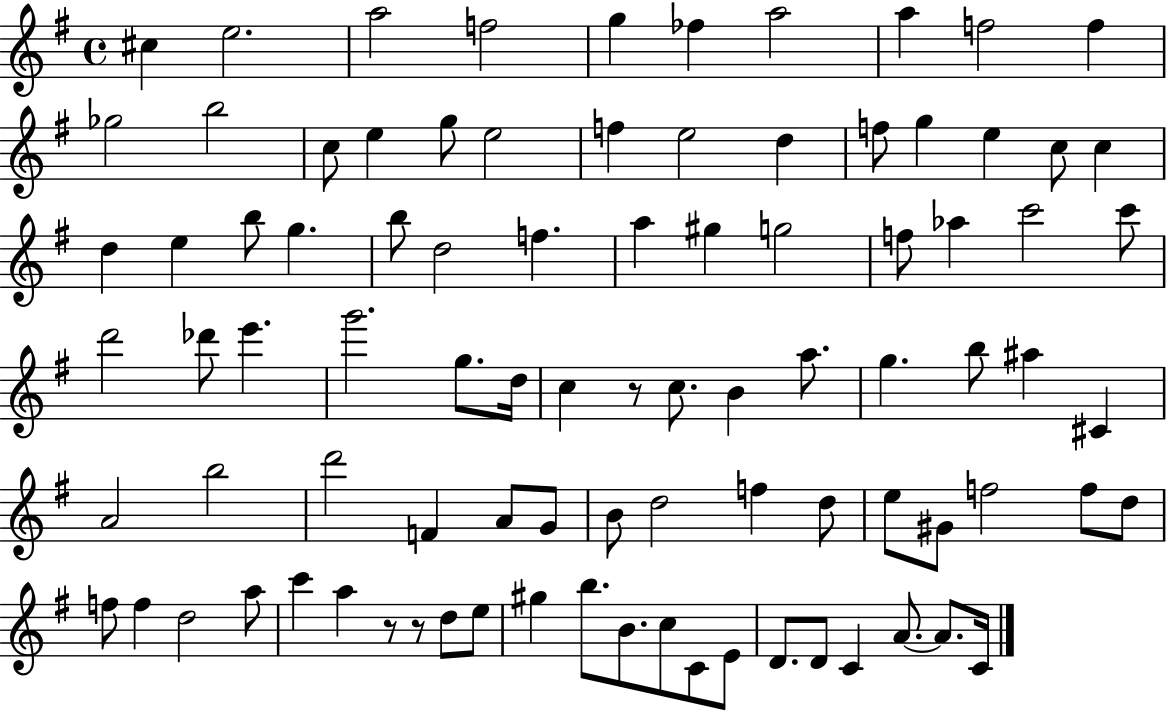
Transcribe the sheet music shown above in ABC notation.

X:1
T:
M:C
L:1/8
K:G
^c2 e6 | a4 =f4 | g2 _f2 a4 | a2 =f4 =f2 |
_g4 b4 | c e2 g e4 | =f2 e4 d2 | =f g2 e2 c c2 |
d2 e2 b g3 | b d4 =f3 | a2 ^g2 =g4 | =f _a2 c'4 c' |
d'4 _d' e'3 | g'6 g3/2 d/2 | c2 z c3/2 B2 a3/2 | g3 b ^a2 ^C2 |
A4 b4 | d'4 =F2 A G | B d4 =f2 d | e ^G =f4 =f d |
=f =f2 d4 a | c'2 a2 z z d e | ^g2 b3/2 B3/2 c C E | D3/2 D C2 A3/2- A3/2 C/2 |]